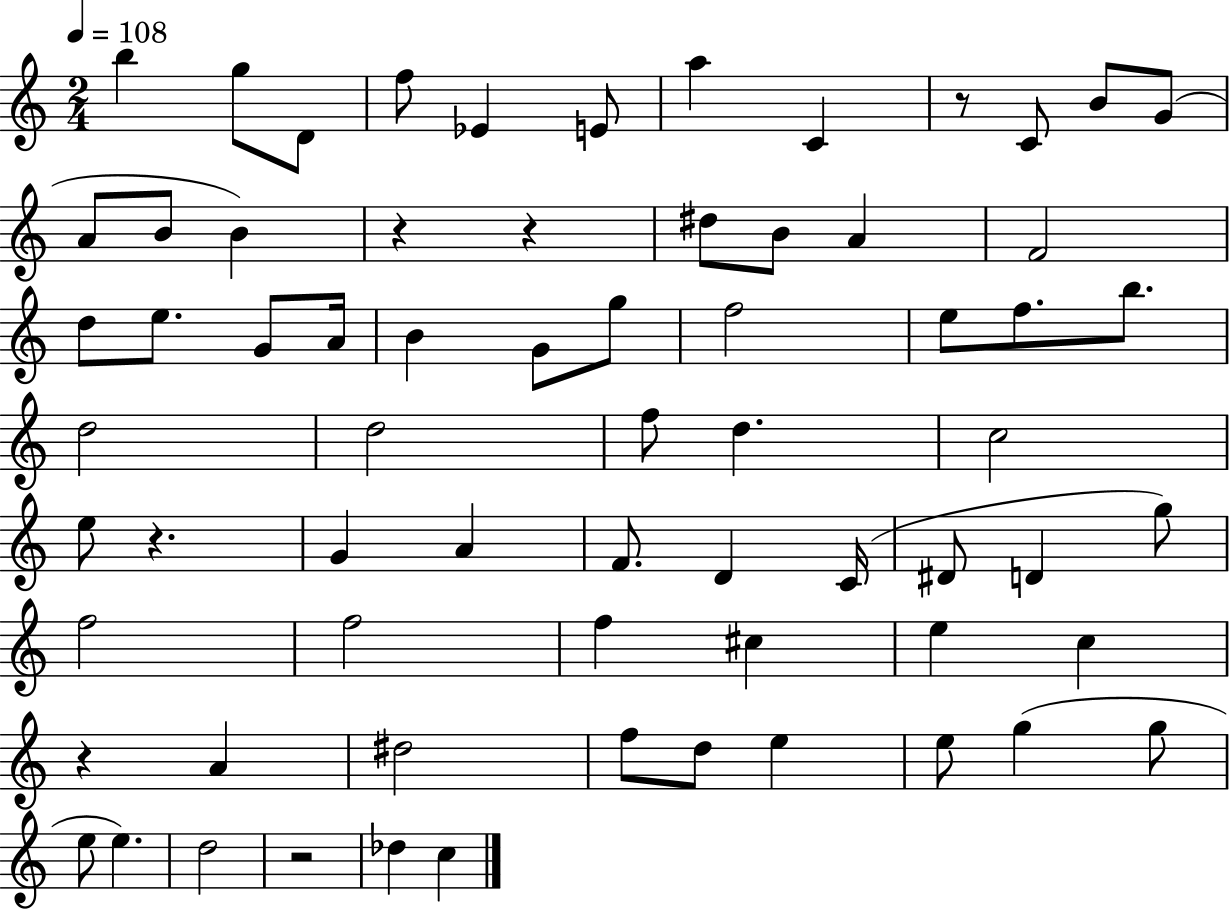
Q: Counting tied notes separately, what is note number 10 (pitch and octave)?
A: B4